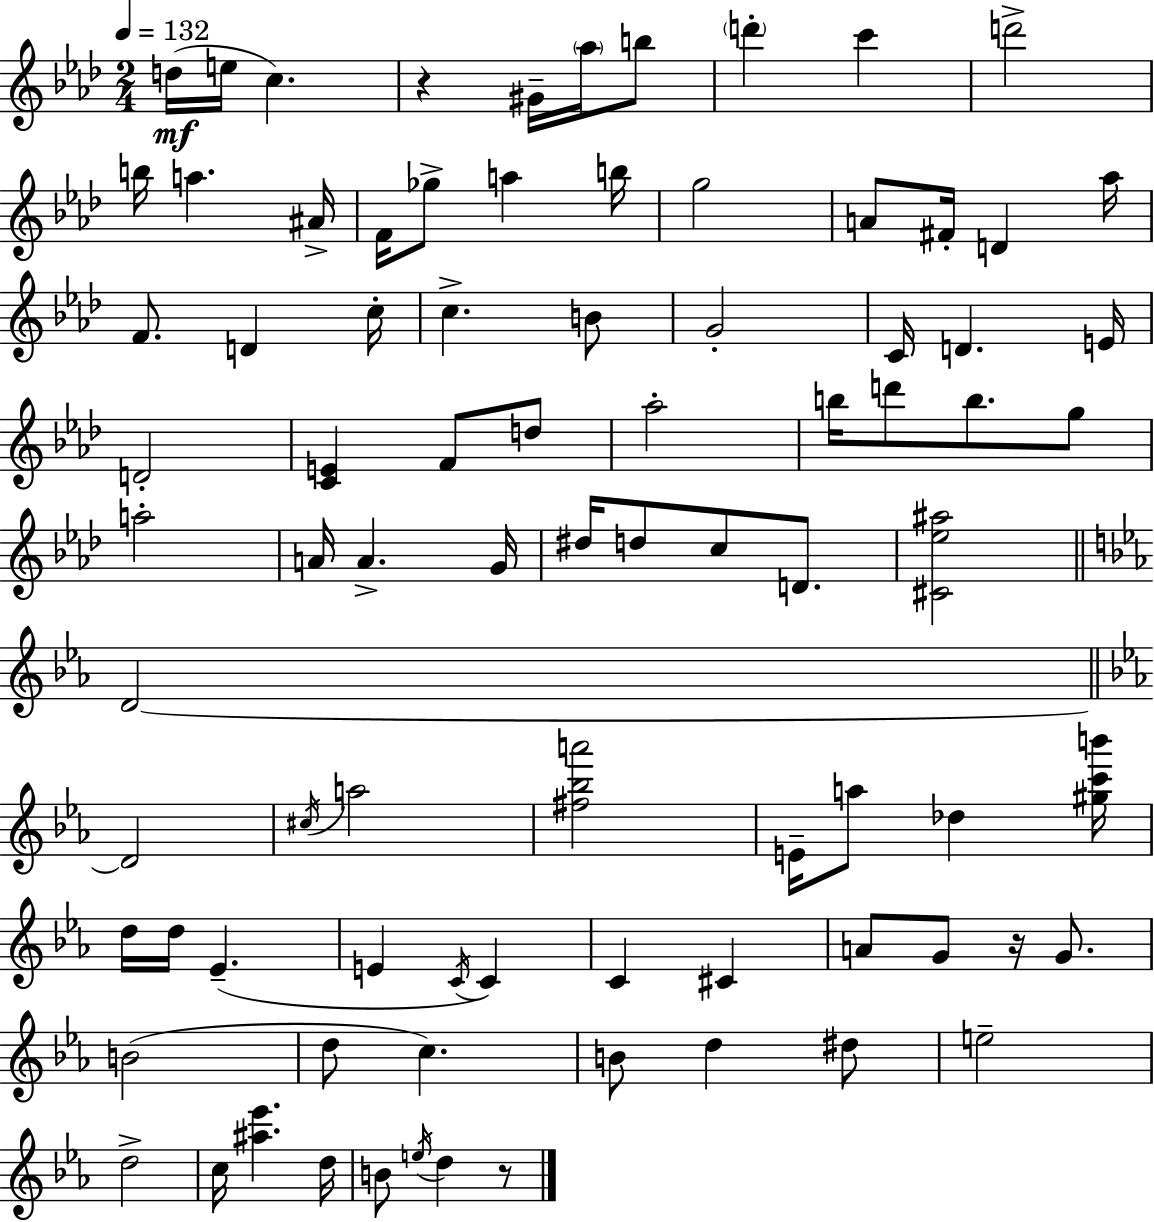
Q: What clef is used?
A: treble